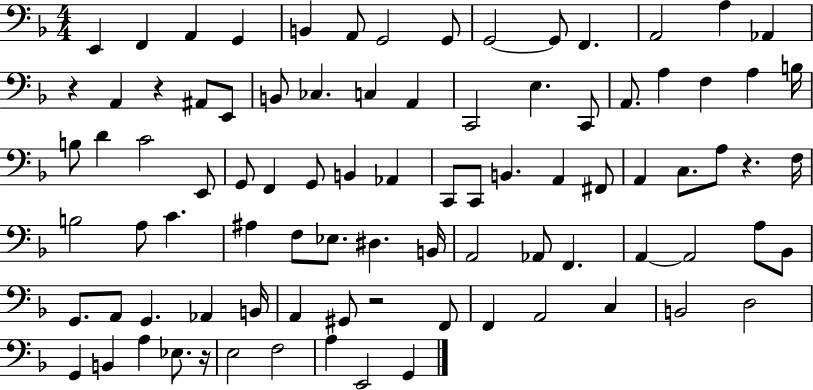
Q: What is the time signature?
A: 4/4